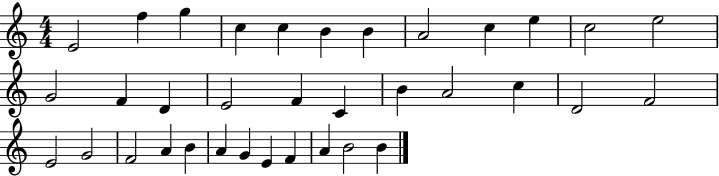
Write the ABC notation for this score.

X:1
T:
M:4/4
L:1/8
K:C
E4 f2 g2 | c2 c2 B2 B2 | A4 c2 e2 | c4 e4 |
G4 F2 D2 | E4 F2 C2 | B2 A4 c2 | D4 F4 |
E4 G4 | F4 A2 B2 | A2 G2 E2 F2 | A2 B4 B2 |]